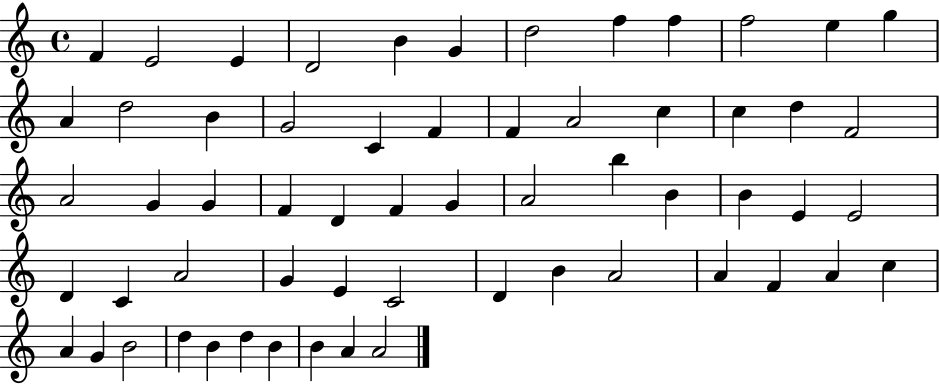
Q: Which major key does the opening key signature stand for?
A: C major